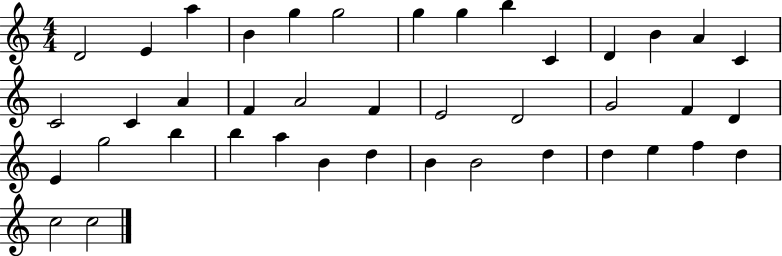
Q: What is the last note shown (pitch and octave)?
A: C5